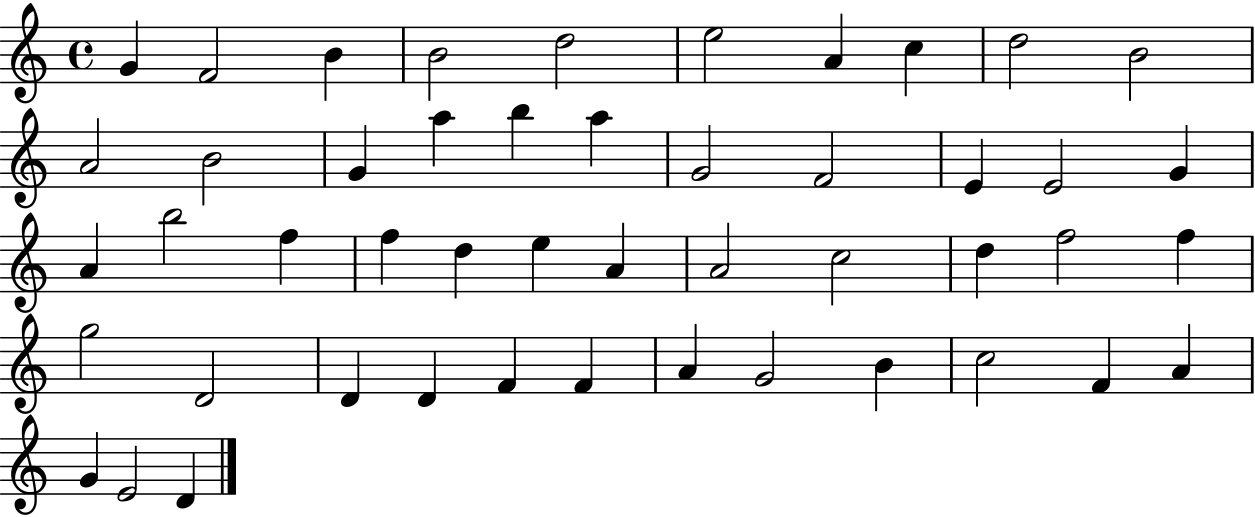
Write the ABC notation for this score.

X:1
T:
M:C
L:1/8
K:C
G2 F4 B2 | B4 d4 | e4 A2 c2 | d4 B4 |
A4 B4 | G2 a2 b2 a2 | G4 F4 | E2 E4 G2 |
A2 b4 f2 | f2 d2 e2 A2 | A4 c4 | d2 f4 f2 |
g4 D4 | D2 D2 F2 F2 | A2 G4 B2 | c4 F2 A2 |
G2 E4 D2 |]